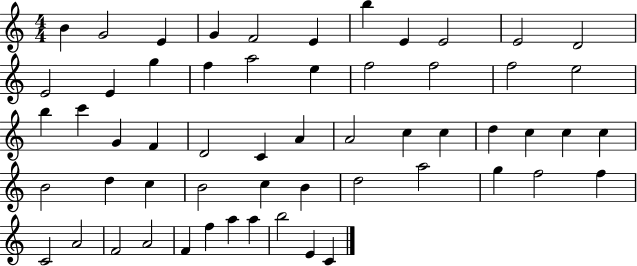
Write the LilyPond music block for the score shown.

{
  \clef treble
  \numericTimeSignature
  \time 4/4
  \key c \major
  b'4 g'2 e'4 | g'4 f'2 e'4 | b''4 e'4 e'2 | e'2 d'2 | \break e'2 e'4 g''4 | f''4 a''2 e''4 | f''2 f''2 | f''2 e''2 | \break b''4 c'''4 g'4 f'4 | d'2 c'4 a'4 | a'2 c''4 c''4 | d''4 c''4 c''4 c''4 | \break b'2 d''4 c''4 | b'2 c''4 b'4 | d''2 a''2 | g''4 f''2 f''4 | \break c'2 a'2 | f'2 a'2 | f'4 f''4 a''4 a''4 | b''2 e'4 c'4 | \break \bar "|."
}